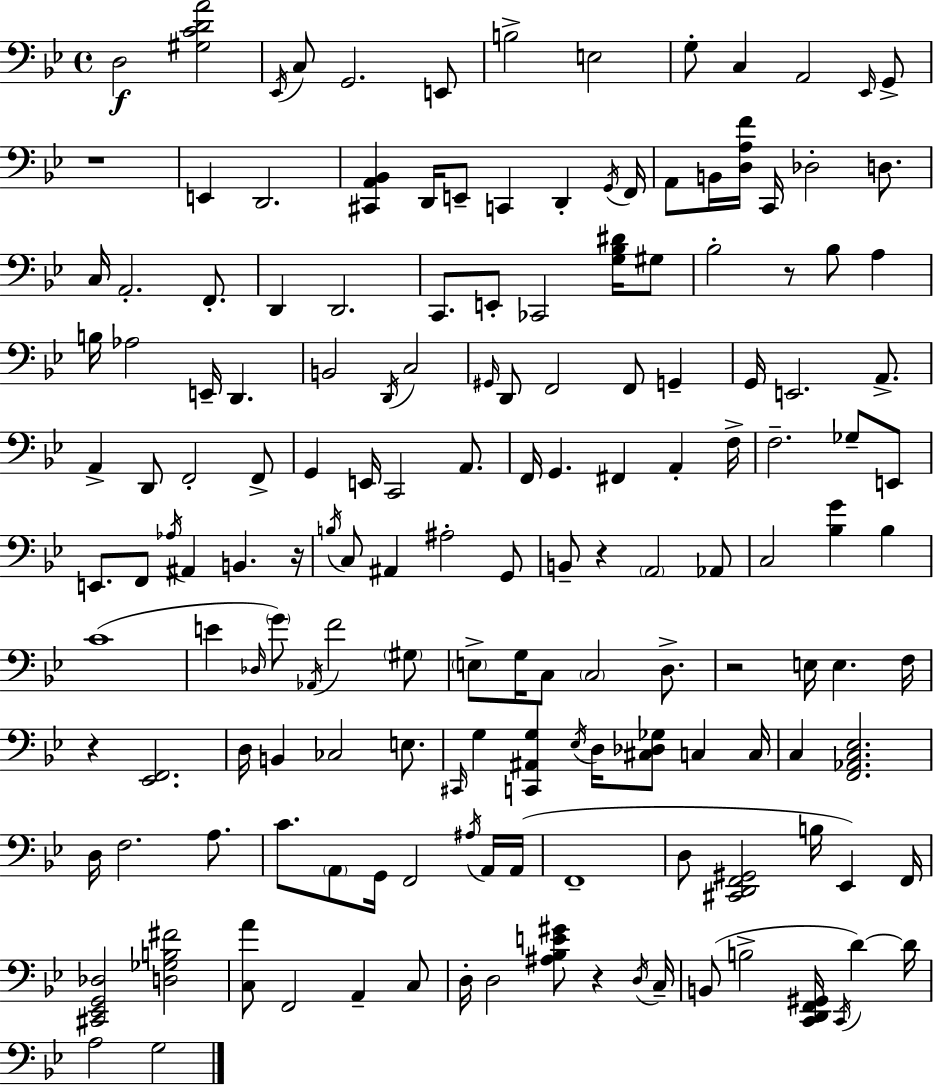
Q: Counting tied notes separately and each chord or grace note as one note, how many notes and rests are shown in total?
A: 160